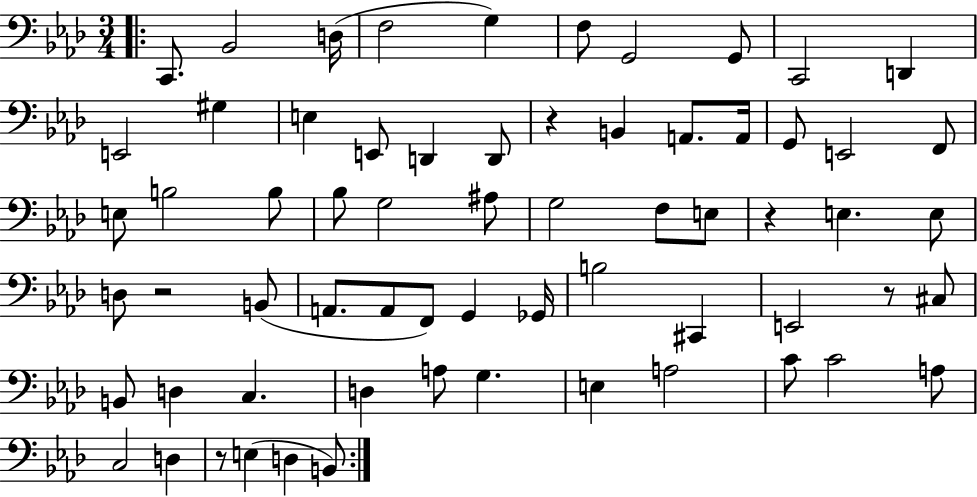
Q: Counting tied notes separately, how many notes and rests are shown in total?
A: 65